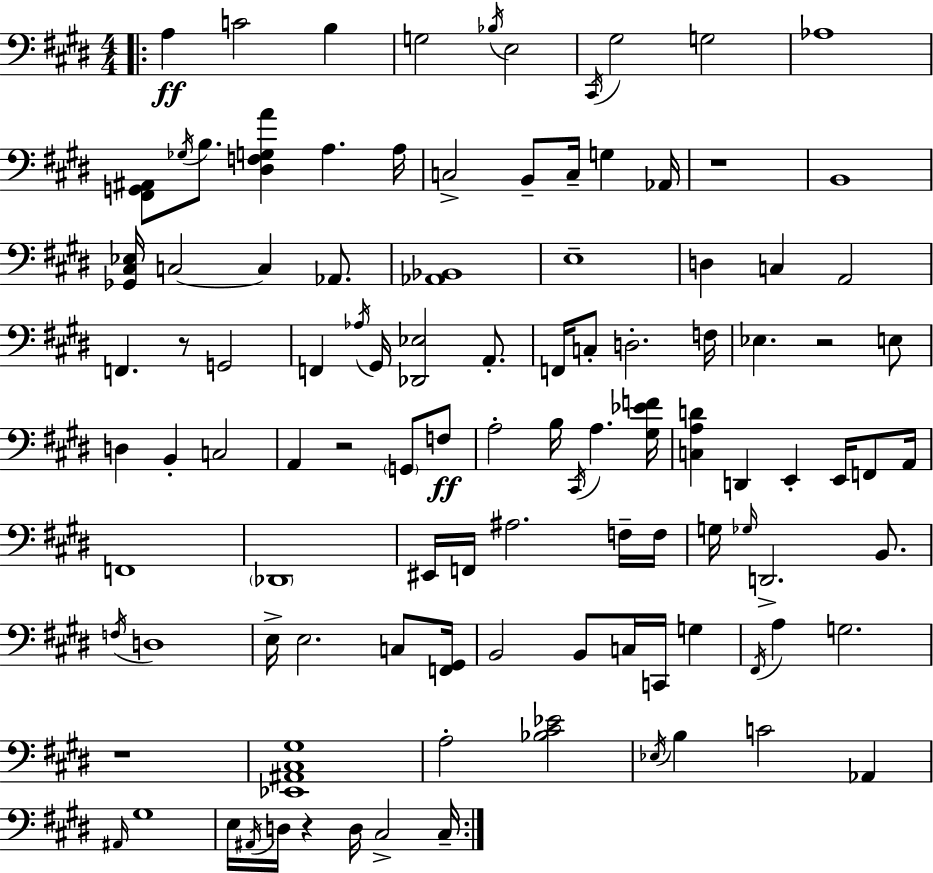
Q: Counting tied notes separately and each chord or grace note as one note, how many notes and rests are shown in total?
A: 107